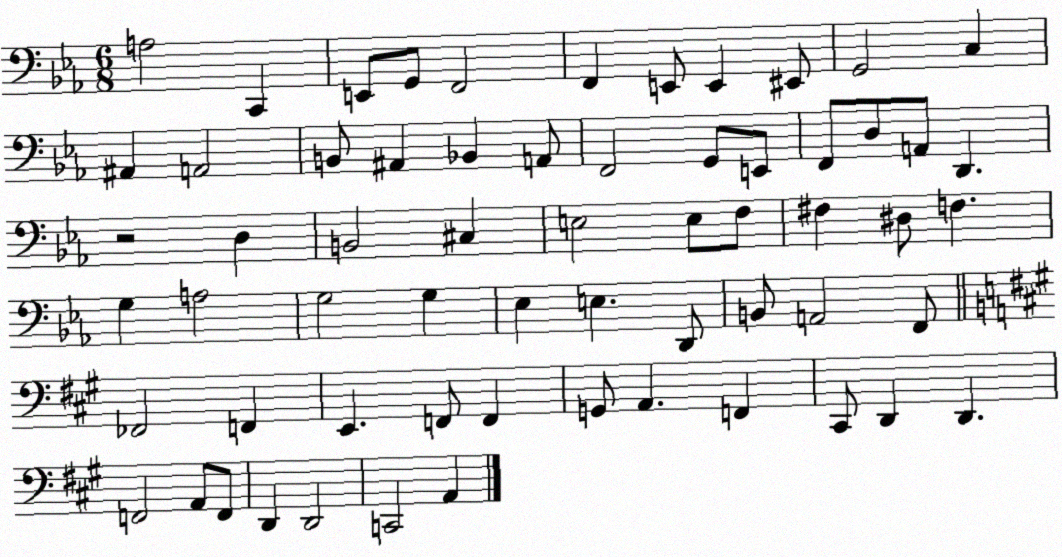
X:1
T:
M:6/8
L:1/8
K:Eb clef=bass
=A,4 C,,2 | =E,, G,, F,,4 | F,,2 =E,, =E,,2 ^E,, | G,,4 C,2 |
^A,,2 =A,,4 | =B,, ^A,,2 _B,,2 =A,, | F,,4 G,, =E,, | F,, D, =A,, D,,3 |
z4 D,2 | =B,,4 ^C,2 | =E,4 =E, F, | ^F,2 ^D, =F,3 |
G,2 =A,4 | G,4 G,2 | E,2 =E,3 D,, | =B,, =A,,4 F,, ||
K:A clef=bass
_F,,4 =F,,2 | E,,3 =F,, =F,,2 | =G,, A,,3 =F,,2 | C,, D,,2 D,,3 |
=F,,4 A,, =F,, | D,,2 D,,4 | =C,,4 A,,2 |]